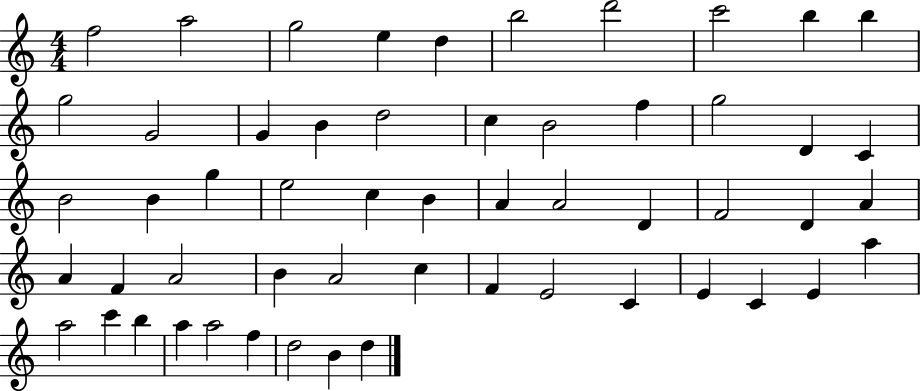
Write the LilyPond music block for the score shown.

{
  \clef treble
  \numericTimeSignature
  \time 4/4
  \key c \major
  f''2 a''2 | g''2 e''4 d''4 | b''2 d'''2 | c'''2 b''4 b''4 | \break g''2 g'2 | g'4 b'4 d''2 | c''4 b'2 f''4 | g''2 d'4 c'4 | \break b'2 b'4 g''4 | e''2 c''4 b'4 | a'4 a'2 d'4 | f'2 d'4 a'4 | \break a'4 f'4 a'2 | b'4 a'2 c''4 | f'4 e'2 c'4 | e'4 c'4 e'4 a''4 | \break a''2 c'''4 b''4 | a''4 a''2 f''4 | d''2 b'4 d''4 | \bar "|."
}